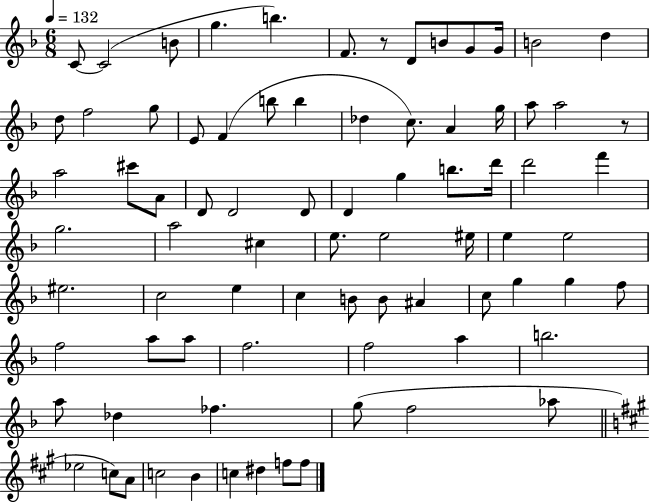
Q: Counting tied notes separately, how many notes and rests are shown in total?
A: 80